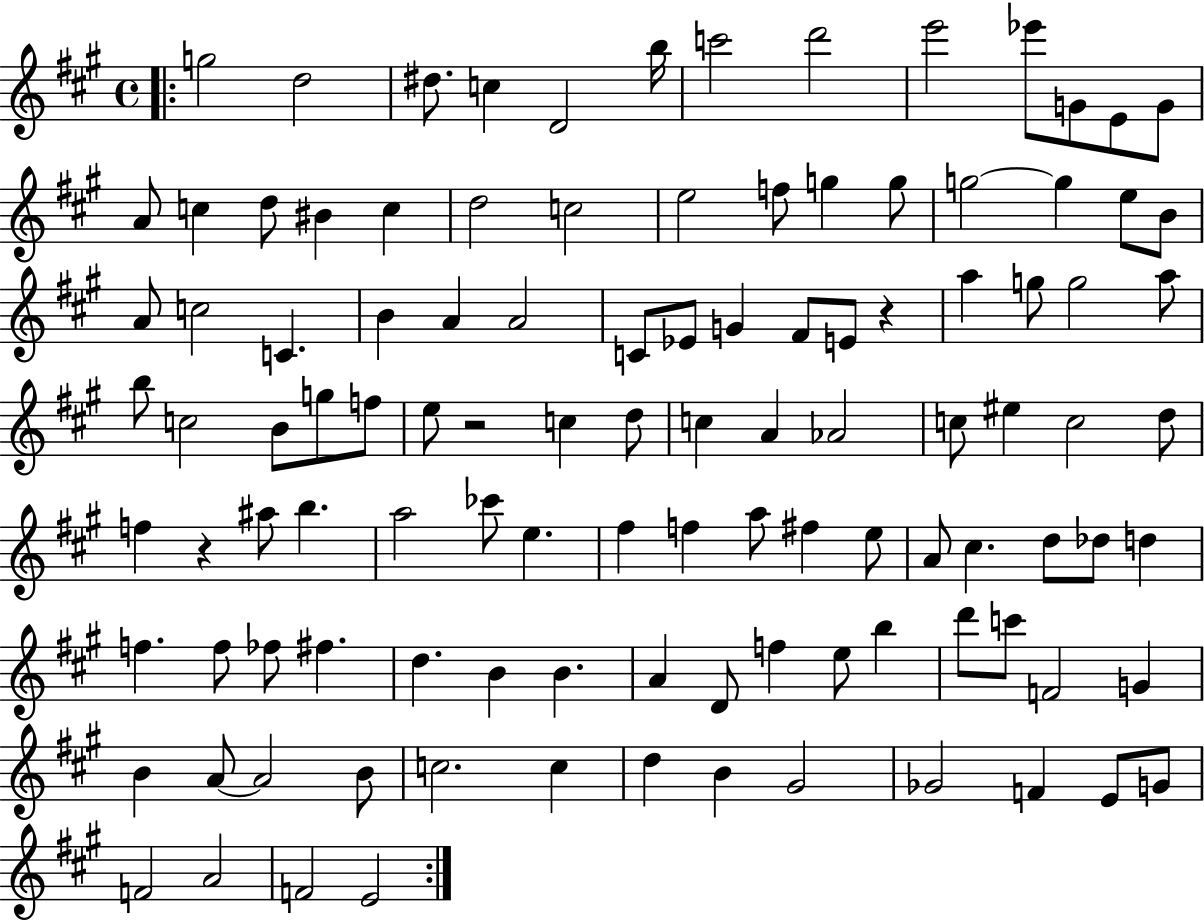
G5/h D5/h D#5/e. C5/q D4/h B5/s C6/h D6/h E6/h Eb6/e G4/e E4/e G4/e A4/e C5/q D5/e B#4/q C5/q D5/h C5/h E5/h F5/e G5/q G5/e G5/h G5/q E5/e B4/e A4/e C5/h C4/q. B4/q A4/q A4/h C4/e Eb4/e G4/q F#4/e E4/e R/q A5/q G5/e G5/h A5/e B5/e C5/h B4/e G5/e F5/e E5/e R/h C5/q D5/e C5/q A4/q Ab4/h C5/e E#5/q C5/h D5/e F5/q R/q A#5/e B5/q. A5/h Cb6/e E5/q. F#5/q F5/q A5/e F#5/q E5/e A4/e C#5/q. D5/e Db5/e D5/q F5/q. F5/e Fb5/e F#5/q. D5/q. B4/q B4/q. A4/q D4/e F5/q E5/e B5/q D6/e C6/e F4/h G4/q B4/q A4/e A4/h B4/e C5/h. C5/q D5/q B4/q G#4/h Gb4/h F4/q E4/e G4/e F4/h A4/h F4/h E4/h